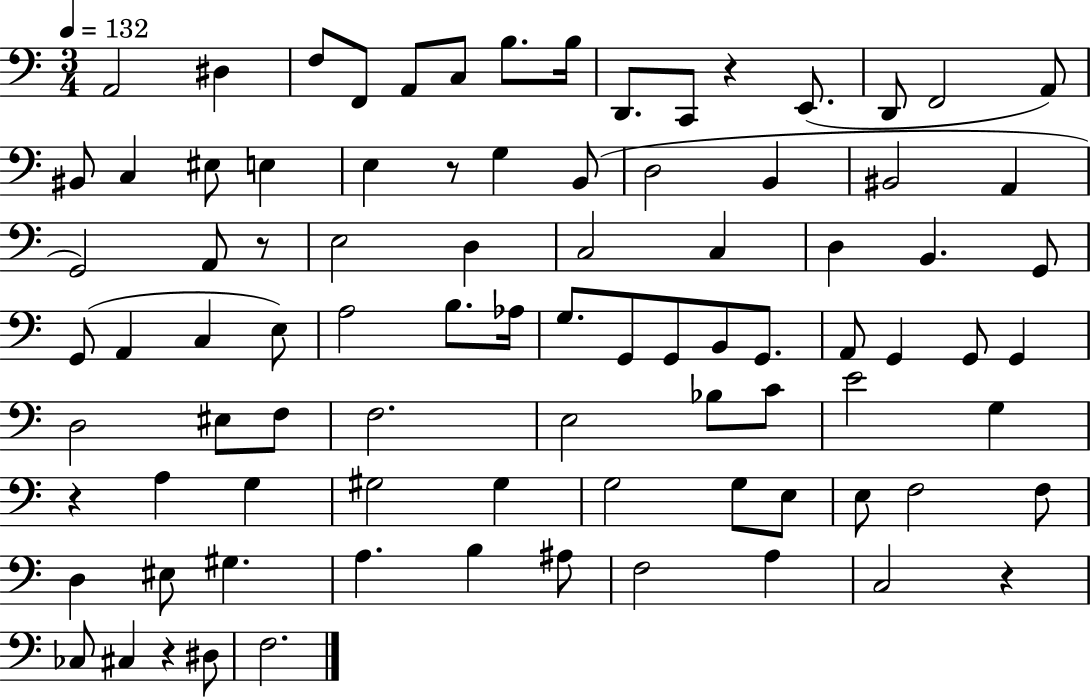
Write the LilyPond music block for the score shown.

{
  \clef bass
  \numericTimeSignature
  \time 3/4
  \key c \major
  \tempo 4 = 132
  a,2 dis4 | f8 f,8 a,8 c8 b8. b16 | d,8. c,8 r4 e,8.( | d,8 f,2 a,8) | \break bis,8 c4 eis8 e4 | e4 r8 g4 b,8( | d2 b,4 | bis,2 a,4 | \break g,2) a,8 r8 | e2 d4 | c2 c4 | d4 b,4. g,8 | \break g,8( a,4 c4 e8) | a2 b8. aes16 | g8. g,8 g,8 b,8 g,8. | a,8 g,4 g,8 g,4 | \break d2 eis8 f8 | f2. | e2 bes8 c'8 | e'2 g4 | \break r4 a4 g4 | gis2 gis4 | g2 g8 e8 | e8 f2 f8 | \break d4 eis8 gis4. | a4. b4 ais8 | f2 a4 | c2 r4 | \break ces8 cis4 r4 dis8 | f2. | \bar "|."
}